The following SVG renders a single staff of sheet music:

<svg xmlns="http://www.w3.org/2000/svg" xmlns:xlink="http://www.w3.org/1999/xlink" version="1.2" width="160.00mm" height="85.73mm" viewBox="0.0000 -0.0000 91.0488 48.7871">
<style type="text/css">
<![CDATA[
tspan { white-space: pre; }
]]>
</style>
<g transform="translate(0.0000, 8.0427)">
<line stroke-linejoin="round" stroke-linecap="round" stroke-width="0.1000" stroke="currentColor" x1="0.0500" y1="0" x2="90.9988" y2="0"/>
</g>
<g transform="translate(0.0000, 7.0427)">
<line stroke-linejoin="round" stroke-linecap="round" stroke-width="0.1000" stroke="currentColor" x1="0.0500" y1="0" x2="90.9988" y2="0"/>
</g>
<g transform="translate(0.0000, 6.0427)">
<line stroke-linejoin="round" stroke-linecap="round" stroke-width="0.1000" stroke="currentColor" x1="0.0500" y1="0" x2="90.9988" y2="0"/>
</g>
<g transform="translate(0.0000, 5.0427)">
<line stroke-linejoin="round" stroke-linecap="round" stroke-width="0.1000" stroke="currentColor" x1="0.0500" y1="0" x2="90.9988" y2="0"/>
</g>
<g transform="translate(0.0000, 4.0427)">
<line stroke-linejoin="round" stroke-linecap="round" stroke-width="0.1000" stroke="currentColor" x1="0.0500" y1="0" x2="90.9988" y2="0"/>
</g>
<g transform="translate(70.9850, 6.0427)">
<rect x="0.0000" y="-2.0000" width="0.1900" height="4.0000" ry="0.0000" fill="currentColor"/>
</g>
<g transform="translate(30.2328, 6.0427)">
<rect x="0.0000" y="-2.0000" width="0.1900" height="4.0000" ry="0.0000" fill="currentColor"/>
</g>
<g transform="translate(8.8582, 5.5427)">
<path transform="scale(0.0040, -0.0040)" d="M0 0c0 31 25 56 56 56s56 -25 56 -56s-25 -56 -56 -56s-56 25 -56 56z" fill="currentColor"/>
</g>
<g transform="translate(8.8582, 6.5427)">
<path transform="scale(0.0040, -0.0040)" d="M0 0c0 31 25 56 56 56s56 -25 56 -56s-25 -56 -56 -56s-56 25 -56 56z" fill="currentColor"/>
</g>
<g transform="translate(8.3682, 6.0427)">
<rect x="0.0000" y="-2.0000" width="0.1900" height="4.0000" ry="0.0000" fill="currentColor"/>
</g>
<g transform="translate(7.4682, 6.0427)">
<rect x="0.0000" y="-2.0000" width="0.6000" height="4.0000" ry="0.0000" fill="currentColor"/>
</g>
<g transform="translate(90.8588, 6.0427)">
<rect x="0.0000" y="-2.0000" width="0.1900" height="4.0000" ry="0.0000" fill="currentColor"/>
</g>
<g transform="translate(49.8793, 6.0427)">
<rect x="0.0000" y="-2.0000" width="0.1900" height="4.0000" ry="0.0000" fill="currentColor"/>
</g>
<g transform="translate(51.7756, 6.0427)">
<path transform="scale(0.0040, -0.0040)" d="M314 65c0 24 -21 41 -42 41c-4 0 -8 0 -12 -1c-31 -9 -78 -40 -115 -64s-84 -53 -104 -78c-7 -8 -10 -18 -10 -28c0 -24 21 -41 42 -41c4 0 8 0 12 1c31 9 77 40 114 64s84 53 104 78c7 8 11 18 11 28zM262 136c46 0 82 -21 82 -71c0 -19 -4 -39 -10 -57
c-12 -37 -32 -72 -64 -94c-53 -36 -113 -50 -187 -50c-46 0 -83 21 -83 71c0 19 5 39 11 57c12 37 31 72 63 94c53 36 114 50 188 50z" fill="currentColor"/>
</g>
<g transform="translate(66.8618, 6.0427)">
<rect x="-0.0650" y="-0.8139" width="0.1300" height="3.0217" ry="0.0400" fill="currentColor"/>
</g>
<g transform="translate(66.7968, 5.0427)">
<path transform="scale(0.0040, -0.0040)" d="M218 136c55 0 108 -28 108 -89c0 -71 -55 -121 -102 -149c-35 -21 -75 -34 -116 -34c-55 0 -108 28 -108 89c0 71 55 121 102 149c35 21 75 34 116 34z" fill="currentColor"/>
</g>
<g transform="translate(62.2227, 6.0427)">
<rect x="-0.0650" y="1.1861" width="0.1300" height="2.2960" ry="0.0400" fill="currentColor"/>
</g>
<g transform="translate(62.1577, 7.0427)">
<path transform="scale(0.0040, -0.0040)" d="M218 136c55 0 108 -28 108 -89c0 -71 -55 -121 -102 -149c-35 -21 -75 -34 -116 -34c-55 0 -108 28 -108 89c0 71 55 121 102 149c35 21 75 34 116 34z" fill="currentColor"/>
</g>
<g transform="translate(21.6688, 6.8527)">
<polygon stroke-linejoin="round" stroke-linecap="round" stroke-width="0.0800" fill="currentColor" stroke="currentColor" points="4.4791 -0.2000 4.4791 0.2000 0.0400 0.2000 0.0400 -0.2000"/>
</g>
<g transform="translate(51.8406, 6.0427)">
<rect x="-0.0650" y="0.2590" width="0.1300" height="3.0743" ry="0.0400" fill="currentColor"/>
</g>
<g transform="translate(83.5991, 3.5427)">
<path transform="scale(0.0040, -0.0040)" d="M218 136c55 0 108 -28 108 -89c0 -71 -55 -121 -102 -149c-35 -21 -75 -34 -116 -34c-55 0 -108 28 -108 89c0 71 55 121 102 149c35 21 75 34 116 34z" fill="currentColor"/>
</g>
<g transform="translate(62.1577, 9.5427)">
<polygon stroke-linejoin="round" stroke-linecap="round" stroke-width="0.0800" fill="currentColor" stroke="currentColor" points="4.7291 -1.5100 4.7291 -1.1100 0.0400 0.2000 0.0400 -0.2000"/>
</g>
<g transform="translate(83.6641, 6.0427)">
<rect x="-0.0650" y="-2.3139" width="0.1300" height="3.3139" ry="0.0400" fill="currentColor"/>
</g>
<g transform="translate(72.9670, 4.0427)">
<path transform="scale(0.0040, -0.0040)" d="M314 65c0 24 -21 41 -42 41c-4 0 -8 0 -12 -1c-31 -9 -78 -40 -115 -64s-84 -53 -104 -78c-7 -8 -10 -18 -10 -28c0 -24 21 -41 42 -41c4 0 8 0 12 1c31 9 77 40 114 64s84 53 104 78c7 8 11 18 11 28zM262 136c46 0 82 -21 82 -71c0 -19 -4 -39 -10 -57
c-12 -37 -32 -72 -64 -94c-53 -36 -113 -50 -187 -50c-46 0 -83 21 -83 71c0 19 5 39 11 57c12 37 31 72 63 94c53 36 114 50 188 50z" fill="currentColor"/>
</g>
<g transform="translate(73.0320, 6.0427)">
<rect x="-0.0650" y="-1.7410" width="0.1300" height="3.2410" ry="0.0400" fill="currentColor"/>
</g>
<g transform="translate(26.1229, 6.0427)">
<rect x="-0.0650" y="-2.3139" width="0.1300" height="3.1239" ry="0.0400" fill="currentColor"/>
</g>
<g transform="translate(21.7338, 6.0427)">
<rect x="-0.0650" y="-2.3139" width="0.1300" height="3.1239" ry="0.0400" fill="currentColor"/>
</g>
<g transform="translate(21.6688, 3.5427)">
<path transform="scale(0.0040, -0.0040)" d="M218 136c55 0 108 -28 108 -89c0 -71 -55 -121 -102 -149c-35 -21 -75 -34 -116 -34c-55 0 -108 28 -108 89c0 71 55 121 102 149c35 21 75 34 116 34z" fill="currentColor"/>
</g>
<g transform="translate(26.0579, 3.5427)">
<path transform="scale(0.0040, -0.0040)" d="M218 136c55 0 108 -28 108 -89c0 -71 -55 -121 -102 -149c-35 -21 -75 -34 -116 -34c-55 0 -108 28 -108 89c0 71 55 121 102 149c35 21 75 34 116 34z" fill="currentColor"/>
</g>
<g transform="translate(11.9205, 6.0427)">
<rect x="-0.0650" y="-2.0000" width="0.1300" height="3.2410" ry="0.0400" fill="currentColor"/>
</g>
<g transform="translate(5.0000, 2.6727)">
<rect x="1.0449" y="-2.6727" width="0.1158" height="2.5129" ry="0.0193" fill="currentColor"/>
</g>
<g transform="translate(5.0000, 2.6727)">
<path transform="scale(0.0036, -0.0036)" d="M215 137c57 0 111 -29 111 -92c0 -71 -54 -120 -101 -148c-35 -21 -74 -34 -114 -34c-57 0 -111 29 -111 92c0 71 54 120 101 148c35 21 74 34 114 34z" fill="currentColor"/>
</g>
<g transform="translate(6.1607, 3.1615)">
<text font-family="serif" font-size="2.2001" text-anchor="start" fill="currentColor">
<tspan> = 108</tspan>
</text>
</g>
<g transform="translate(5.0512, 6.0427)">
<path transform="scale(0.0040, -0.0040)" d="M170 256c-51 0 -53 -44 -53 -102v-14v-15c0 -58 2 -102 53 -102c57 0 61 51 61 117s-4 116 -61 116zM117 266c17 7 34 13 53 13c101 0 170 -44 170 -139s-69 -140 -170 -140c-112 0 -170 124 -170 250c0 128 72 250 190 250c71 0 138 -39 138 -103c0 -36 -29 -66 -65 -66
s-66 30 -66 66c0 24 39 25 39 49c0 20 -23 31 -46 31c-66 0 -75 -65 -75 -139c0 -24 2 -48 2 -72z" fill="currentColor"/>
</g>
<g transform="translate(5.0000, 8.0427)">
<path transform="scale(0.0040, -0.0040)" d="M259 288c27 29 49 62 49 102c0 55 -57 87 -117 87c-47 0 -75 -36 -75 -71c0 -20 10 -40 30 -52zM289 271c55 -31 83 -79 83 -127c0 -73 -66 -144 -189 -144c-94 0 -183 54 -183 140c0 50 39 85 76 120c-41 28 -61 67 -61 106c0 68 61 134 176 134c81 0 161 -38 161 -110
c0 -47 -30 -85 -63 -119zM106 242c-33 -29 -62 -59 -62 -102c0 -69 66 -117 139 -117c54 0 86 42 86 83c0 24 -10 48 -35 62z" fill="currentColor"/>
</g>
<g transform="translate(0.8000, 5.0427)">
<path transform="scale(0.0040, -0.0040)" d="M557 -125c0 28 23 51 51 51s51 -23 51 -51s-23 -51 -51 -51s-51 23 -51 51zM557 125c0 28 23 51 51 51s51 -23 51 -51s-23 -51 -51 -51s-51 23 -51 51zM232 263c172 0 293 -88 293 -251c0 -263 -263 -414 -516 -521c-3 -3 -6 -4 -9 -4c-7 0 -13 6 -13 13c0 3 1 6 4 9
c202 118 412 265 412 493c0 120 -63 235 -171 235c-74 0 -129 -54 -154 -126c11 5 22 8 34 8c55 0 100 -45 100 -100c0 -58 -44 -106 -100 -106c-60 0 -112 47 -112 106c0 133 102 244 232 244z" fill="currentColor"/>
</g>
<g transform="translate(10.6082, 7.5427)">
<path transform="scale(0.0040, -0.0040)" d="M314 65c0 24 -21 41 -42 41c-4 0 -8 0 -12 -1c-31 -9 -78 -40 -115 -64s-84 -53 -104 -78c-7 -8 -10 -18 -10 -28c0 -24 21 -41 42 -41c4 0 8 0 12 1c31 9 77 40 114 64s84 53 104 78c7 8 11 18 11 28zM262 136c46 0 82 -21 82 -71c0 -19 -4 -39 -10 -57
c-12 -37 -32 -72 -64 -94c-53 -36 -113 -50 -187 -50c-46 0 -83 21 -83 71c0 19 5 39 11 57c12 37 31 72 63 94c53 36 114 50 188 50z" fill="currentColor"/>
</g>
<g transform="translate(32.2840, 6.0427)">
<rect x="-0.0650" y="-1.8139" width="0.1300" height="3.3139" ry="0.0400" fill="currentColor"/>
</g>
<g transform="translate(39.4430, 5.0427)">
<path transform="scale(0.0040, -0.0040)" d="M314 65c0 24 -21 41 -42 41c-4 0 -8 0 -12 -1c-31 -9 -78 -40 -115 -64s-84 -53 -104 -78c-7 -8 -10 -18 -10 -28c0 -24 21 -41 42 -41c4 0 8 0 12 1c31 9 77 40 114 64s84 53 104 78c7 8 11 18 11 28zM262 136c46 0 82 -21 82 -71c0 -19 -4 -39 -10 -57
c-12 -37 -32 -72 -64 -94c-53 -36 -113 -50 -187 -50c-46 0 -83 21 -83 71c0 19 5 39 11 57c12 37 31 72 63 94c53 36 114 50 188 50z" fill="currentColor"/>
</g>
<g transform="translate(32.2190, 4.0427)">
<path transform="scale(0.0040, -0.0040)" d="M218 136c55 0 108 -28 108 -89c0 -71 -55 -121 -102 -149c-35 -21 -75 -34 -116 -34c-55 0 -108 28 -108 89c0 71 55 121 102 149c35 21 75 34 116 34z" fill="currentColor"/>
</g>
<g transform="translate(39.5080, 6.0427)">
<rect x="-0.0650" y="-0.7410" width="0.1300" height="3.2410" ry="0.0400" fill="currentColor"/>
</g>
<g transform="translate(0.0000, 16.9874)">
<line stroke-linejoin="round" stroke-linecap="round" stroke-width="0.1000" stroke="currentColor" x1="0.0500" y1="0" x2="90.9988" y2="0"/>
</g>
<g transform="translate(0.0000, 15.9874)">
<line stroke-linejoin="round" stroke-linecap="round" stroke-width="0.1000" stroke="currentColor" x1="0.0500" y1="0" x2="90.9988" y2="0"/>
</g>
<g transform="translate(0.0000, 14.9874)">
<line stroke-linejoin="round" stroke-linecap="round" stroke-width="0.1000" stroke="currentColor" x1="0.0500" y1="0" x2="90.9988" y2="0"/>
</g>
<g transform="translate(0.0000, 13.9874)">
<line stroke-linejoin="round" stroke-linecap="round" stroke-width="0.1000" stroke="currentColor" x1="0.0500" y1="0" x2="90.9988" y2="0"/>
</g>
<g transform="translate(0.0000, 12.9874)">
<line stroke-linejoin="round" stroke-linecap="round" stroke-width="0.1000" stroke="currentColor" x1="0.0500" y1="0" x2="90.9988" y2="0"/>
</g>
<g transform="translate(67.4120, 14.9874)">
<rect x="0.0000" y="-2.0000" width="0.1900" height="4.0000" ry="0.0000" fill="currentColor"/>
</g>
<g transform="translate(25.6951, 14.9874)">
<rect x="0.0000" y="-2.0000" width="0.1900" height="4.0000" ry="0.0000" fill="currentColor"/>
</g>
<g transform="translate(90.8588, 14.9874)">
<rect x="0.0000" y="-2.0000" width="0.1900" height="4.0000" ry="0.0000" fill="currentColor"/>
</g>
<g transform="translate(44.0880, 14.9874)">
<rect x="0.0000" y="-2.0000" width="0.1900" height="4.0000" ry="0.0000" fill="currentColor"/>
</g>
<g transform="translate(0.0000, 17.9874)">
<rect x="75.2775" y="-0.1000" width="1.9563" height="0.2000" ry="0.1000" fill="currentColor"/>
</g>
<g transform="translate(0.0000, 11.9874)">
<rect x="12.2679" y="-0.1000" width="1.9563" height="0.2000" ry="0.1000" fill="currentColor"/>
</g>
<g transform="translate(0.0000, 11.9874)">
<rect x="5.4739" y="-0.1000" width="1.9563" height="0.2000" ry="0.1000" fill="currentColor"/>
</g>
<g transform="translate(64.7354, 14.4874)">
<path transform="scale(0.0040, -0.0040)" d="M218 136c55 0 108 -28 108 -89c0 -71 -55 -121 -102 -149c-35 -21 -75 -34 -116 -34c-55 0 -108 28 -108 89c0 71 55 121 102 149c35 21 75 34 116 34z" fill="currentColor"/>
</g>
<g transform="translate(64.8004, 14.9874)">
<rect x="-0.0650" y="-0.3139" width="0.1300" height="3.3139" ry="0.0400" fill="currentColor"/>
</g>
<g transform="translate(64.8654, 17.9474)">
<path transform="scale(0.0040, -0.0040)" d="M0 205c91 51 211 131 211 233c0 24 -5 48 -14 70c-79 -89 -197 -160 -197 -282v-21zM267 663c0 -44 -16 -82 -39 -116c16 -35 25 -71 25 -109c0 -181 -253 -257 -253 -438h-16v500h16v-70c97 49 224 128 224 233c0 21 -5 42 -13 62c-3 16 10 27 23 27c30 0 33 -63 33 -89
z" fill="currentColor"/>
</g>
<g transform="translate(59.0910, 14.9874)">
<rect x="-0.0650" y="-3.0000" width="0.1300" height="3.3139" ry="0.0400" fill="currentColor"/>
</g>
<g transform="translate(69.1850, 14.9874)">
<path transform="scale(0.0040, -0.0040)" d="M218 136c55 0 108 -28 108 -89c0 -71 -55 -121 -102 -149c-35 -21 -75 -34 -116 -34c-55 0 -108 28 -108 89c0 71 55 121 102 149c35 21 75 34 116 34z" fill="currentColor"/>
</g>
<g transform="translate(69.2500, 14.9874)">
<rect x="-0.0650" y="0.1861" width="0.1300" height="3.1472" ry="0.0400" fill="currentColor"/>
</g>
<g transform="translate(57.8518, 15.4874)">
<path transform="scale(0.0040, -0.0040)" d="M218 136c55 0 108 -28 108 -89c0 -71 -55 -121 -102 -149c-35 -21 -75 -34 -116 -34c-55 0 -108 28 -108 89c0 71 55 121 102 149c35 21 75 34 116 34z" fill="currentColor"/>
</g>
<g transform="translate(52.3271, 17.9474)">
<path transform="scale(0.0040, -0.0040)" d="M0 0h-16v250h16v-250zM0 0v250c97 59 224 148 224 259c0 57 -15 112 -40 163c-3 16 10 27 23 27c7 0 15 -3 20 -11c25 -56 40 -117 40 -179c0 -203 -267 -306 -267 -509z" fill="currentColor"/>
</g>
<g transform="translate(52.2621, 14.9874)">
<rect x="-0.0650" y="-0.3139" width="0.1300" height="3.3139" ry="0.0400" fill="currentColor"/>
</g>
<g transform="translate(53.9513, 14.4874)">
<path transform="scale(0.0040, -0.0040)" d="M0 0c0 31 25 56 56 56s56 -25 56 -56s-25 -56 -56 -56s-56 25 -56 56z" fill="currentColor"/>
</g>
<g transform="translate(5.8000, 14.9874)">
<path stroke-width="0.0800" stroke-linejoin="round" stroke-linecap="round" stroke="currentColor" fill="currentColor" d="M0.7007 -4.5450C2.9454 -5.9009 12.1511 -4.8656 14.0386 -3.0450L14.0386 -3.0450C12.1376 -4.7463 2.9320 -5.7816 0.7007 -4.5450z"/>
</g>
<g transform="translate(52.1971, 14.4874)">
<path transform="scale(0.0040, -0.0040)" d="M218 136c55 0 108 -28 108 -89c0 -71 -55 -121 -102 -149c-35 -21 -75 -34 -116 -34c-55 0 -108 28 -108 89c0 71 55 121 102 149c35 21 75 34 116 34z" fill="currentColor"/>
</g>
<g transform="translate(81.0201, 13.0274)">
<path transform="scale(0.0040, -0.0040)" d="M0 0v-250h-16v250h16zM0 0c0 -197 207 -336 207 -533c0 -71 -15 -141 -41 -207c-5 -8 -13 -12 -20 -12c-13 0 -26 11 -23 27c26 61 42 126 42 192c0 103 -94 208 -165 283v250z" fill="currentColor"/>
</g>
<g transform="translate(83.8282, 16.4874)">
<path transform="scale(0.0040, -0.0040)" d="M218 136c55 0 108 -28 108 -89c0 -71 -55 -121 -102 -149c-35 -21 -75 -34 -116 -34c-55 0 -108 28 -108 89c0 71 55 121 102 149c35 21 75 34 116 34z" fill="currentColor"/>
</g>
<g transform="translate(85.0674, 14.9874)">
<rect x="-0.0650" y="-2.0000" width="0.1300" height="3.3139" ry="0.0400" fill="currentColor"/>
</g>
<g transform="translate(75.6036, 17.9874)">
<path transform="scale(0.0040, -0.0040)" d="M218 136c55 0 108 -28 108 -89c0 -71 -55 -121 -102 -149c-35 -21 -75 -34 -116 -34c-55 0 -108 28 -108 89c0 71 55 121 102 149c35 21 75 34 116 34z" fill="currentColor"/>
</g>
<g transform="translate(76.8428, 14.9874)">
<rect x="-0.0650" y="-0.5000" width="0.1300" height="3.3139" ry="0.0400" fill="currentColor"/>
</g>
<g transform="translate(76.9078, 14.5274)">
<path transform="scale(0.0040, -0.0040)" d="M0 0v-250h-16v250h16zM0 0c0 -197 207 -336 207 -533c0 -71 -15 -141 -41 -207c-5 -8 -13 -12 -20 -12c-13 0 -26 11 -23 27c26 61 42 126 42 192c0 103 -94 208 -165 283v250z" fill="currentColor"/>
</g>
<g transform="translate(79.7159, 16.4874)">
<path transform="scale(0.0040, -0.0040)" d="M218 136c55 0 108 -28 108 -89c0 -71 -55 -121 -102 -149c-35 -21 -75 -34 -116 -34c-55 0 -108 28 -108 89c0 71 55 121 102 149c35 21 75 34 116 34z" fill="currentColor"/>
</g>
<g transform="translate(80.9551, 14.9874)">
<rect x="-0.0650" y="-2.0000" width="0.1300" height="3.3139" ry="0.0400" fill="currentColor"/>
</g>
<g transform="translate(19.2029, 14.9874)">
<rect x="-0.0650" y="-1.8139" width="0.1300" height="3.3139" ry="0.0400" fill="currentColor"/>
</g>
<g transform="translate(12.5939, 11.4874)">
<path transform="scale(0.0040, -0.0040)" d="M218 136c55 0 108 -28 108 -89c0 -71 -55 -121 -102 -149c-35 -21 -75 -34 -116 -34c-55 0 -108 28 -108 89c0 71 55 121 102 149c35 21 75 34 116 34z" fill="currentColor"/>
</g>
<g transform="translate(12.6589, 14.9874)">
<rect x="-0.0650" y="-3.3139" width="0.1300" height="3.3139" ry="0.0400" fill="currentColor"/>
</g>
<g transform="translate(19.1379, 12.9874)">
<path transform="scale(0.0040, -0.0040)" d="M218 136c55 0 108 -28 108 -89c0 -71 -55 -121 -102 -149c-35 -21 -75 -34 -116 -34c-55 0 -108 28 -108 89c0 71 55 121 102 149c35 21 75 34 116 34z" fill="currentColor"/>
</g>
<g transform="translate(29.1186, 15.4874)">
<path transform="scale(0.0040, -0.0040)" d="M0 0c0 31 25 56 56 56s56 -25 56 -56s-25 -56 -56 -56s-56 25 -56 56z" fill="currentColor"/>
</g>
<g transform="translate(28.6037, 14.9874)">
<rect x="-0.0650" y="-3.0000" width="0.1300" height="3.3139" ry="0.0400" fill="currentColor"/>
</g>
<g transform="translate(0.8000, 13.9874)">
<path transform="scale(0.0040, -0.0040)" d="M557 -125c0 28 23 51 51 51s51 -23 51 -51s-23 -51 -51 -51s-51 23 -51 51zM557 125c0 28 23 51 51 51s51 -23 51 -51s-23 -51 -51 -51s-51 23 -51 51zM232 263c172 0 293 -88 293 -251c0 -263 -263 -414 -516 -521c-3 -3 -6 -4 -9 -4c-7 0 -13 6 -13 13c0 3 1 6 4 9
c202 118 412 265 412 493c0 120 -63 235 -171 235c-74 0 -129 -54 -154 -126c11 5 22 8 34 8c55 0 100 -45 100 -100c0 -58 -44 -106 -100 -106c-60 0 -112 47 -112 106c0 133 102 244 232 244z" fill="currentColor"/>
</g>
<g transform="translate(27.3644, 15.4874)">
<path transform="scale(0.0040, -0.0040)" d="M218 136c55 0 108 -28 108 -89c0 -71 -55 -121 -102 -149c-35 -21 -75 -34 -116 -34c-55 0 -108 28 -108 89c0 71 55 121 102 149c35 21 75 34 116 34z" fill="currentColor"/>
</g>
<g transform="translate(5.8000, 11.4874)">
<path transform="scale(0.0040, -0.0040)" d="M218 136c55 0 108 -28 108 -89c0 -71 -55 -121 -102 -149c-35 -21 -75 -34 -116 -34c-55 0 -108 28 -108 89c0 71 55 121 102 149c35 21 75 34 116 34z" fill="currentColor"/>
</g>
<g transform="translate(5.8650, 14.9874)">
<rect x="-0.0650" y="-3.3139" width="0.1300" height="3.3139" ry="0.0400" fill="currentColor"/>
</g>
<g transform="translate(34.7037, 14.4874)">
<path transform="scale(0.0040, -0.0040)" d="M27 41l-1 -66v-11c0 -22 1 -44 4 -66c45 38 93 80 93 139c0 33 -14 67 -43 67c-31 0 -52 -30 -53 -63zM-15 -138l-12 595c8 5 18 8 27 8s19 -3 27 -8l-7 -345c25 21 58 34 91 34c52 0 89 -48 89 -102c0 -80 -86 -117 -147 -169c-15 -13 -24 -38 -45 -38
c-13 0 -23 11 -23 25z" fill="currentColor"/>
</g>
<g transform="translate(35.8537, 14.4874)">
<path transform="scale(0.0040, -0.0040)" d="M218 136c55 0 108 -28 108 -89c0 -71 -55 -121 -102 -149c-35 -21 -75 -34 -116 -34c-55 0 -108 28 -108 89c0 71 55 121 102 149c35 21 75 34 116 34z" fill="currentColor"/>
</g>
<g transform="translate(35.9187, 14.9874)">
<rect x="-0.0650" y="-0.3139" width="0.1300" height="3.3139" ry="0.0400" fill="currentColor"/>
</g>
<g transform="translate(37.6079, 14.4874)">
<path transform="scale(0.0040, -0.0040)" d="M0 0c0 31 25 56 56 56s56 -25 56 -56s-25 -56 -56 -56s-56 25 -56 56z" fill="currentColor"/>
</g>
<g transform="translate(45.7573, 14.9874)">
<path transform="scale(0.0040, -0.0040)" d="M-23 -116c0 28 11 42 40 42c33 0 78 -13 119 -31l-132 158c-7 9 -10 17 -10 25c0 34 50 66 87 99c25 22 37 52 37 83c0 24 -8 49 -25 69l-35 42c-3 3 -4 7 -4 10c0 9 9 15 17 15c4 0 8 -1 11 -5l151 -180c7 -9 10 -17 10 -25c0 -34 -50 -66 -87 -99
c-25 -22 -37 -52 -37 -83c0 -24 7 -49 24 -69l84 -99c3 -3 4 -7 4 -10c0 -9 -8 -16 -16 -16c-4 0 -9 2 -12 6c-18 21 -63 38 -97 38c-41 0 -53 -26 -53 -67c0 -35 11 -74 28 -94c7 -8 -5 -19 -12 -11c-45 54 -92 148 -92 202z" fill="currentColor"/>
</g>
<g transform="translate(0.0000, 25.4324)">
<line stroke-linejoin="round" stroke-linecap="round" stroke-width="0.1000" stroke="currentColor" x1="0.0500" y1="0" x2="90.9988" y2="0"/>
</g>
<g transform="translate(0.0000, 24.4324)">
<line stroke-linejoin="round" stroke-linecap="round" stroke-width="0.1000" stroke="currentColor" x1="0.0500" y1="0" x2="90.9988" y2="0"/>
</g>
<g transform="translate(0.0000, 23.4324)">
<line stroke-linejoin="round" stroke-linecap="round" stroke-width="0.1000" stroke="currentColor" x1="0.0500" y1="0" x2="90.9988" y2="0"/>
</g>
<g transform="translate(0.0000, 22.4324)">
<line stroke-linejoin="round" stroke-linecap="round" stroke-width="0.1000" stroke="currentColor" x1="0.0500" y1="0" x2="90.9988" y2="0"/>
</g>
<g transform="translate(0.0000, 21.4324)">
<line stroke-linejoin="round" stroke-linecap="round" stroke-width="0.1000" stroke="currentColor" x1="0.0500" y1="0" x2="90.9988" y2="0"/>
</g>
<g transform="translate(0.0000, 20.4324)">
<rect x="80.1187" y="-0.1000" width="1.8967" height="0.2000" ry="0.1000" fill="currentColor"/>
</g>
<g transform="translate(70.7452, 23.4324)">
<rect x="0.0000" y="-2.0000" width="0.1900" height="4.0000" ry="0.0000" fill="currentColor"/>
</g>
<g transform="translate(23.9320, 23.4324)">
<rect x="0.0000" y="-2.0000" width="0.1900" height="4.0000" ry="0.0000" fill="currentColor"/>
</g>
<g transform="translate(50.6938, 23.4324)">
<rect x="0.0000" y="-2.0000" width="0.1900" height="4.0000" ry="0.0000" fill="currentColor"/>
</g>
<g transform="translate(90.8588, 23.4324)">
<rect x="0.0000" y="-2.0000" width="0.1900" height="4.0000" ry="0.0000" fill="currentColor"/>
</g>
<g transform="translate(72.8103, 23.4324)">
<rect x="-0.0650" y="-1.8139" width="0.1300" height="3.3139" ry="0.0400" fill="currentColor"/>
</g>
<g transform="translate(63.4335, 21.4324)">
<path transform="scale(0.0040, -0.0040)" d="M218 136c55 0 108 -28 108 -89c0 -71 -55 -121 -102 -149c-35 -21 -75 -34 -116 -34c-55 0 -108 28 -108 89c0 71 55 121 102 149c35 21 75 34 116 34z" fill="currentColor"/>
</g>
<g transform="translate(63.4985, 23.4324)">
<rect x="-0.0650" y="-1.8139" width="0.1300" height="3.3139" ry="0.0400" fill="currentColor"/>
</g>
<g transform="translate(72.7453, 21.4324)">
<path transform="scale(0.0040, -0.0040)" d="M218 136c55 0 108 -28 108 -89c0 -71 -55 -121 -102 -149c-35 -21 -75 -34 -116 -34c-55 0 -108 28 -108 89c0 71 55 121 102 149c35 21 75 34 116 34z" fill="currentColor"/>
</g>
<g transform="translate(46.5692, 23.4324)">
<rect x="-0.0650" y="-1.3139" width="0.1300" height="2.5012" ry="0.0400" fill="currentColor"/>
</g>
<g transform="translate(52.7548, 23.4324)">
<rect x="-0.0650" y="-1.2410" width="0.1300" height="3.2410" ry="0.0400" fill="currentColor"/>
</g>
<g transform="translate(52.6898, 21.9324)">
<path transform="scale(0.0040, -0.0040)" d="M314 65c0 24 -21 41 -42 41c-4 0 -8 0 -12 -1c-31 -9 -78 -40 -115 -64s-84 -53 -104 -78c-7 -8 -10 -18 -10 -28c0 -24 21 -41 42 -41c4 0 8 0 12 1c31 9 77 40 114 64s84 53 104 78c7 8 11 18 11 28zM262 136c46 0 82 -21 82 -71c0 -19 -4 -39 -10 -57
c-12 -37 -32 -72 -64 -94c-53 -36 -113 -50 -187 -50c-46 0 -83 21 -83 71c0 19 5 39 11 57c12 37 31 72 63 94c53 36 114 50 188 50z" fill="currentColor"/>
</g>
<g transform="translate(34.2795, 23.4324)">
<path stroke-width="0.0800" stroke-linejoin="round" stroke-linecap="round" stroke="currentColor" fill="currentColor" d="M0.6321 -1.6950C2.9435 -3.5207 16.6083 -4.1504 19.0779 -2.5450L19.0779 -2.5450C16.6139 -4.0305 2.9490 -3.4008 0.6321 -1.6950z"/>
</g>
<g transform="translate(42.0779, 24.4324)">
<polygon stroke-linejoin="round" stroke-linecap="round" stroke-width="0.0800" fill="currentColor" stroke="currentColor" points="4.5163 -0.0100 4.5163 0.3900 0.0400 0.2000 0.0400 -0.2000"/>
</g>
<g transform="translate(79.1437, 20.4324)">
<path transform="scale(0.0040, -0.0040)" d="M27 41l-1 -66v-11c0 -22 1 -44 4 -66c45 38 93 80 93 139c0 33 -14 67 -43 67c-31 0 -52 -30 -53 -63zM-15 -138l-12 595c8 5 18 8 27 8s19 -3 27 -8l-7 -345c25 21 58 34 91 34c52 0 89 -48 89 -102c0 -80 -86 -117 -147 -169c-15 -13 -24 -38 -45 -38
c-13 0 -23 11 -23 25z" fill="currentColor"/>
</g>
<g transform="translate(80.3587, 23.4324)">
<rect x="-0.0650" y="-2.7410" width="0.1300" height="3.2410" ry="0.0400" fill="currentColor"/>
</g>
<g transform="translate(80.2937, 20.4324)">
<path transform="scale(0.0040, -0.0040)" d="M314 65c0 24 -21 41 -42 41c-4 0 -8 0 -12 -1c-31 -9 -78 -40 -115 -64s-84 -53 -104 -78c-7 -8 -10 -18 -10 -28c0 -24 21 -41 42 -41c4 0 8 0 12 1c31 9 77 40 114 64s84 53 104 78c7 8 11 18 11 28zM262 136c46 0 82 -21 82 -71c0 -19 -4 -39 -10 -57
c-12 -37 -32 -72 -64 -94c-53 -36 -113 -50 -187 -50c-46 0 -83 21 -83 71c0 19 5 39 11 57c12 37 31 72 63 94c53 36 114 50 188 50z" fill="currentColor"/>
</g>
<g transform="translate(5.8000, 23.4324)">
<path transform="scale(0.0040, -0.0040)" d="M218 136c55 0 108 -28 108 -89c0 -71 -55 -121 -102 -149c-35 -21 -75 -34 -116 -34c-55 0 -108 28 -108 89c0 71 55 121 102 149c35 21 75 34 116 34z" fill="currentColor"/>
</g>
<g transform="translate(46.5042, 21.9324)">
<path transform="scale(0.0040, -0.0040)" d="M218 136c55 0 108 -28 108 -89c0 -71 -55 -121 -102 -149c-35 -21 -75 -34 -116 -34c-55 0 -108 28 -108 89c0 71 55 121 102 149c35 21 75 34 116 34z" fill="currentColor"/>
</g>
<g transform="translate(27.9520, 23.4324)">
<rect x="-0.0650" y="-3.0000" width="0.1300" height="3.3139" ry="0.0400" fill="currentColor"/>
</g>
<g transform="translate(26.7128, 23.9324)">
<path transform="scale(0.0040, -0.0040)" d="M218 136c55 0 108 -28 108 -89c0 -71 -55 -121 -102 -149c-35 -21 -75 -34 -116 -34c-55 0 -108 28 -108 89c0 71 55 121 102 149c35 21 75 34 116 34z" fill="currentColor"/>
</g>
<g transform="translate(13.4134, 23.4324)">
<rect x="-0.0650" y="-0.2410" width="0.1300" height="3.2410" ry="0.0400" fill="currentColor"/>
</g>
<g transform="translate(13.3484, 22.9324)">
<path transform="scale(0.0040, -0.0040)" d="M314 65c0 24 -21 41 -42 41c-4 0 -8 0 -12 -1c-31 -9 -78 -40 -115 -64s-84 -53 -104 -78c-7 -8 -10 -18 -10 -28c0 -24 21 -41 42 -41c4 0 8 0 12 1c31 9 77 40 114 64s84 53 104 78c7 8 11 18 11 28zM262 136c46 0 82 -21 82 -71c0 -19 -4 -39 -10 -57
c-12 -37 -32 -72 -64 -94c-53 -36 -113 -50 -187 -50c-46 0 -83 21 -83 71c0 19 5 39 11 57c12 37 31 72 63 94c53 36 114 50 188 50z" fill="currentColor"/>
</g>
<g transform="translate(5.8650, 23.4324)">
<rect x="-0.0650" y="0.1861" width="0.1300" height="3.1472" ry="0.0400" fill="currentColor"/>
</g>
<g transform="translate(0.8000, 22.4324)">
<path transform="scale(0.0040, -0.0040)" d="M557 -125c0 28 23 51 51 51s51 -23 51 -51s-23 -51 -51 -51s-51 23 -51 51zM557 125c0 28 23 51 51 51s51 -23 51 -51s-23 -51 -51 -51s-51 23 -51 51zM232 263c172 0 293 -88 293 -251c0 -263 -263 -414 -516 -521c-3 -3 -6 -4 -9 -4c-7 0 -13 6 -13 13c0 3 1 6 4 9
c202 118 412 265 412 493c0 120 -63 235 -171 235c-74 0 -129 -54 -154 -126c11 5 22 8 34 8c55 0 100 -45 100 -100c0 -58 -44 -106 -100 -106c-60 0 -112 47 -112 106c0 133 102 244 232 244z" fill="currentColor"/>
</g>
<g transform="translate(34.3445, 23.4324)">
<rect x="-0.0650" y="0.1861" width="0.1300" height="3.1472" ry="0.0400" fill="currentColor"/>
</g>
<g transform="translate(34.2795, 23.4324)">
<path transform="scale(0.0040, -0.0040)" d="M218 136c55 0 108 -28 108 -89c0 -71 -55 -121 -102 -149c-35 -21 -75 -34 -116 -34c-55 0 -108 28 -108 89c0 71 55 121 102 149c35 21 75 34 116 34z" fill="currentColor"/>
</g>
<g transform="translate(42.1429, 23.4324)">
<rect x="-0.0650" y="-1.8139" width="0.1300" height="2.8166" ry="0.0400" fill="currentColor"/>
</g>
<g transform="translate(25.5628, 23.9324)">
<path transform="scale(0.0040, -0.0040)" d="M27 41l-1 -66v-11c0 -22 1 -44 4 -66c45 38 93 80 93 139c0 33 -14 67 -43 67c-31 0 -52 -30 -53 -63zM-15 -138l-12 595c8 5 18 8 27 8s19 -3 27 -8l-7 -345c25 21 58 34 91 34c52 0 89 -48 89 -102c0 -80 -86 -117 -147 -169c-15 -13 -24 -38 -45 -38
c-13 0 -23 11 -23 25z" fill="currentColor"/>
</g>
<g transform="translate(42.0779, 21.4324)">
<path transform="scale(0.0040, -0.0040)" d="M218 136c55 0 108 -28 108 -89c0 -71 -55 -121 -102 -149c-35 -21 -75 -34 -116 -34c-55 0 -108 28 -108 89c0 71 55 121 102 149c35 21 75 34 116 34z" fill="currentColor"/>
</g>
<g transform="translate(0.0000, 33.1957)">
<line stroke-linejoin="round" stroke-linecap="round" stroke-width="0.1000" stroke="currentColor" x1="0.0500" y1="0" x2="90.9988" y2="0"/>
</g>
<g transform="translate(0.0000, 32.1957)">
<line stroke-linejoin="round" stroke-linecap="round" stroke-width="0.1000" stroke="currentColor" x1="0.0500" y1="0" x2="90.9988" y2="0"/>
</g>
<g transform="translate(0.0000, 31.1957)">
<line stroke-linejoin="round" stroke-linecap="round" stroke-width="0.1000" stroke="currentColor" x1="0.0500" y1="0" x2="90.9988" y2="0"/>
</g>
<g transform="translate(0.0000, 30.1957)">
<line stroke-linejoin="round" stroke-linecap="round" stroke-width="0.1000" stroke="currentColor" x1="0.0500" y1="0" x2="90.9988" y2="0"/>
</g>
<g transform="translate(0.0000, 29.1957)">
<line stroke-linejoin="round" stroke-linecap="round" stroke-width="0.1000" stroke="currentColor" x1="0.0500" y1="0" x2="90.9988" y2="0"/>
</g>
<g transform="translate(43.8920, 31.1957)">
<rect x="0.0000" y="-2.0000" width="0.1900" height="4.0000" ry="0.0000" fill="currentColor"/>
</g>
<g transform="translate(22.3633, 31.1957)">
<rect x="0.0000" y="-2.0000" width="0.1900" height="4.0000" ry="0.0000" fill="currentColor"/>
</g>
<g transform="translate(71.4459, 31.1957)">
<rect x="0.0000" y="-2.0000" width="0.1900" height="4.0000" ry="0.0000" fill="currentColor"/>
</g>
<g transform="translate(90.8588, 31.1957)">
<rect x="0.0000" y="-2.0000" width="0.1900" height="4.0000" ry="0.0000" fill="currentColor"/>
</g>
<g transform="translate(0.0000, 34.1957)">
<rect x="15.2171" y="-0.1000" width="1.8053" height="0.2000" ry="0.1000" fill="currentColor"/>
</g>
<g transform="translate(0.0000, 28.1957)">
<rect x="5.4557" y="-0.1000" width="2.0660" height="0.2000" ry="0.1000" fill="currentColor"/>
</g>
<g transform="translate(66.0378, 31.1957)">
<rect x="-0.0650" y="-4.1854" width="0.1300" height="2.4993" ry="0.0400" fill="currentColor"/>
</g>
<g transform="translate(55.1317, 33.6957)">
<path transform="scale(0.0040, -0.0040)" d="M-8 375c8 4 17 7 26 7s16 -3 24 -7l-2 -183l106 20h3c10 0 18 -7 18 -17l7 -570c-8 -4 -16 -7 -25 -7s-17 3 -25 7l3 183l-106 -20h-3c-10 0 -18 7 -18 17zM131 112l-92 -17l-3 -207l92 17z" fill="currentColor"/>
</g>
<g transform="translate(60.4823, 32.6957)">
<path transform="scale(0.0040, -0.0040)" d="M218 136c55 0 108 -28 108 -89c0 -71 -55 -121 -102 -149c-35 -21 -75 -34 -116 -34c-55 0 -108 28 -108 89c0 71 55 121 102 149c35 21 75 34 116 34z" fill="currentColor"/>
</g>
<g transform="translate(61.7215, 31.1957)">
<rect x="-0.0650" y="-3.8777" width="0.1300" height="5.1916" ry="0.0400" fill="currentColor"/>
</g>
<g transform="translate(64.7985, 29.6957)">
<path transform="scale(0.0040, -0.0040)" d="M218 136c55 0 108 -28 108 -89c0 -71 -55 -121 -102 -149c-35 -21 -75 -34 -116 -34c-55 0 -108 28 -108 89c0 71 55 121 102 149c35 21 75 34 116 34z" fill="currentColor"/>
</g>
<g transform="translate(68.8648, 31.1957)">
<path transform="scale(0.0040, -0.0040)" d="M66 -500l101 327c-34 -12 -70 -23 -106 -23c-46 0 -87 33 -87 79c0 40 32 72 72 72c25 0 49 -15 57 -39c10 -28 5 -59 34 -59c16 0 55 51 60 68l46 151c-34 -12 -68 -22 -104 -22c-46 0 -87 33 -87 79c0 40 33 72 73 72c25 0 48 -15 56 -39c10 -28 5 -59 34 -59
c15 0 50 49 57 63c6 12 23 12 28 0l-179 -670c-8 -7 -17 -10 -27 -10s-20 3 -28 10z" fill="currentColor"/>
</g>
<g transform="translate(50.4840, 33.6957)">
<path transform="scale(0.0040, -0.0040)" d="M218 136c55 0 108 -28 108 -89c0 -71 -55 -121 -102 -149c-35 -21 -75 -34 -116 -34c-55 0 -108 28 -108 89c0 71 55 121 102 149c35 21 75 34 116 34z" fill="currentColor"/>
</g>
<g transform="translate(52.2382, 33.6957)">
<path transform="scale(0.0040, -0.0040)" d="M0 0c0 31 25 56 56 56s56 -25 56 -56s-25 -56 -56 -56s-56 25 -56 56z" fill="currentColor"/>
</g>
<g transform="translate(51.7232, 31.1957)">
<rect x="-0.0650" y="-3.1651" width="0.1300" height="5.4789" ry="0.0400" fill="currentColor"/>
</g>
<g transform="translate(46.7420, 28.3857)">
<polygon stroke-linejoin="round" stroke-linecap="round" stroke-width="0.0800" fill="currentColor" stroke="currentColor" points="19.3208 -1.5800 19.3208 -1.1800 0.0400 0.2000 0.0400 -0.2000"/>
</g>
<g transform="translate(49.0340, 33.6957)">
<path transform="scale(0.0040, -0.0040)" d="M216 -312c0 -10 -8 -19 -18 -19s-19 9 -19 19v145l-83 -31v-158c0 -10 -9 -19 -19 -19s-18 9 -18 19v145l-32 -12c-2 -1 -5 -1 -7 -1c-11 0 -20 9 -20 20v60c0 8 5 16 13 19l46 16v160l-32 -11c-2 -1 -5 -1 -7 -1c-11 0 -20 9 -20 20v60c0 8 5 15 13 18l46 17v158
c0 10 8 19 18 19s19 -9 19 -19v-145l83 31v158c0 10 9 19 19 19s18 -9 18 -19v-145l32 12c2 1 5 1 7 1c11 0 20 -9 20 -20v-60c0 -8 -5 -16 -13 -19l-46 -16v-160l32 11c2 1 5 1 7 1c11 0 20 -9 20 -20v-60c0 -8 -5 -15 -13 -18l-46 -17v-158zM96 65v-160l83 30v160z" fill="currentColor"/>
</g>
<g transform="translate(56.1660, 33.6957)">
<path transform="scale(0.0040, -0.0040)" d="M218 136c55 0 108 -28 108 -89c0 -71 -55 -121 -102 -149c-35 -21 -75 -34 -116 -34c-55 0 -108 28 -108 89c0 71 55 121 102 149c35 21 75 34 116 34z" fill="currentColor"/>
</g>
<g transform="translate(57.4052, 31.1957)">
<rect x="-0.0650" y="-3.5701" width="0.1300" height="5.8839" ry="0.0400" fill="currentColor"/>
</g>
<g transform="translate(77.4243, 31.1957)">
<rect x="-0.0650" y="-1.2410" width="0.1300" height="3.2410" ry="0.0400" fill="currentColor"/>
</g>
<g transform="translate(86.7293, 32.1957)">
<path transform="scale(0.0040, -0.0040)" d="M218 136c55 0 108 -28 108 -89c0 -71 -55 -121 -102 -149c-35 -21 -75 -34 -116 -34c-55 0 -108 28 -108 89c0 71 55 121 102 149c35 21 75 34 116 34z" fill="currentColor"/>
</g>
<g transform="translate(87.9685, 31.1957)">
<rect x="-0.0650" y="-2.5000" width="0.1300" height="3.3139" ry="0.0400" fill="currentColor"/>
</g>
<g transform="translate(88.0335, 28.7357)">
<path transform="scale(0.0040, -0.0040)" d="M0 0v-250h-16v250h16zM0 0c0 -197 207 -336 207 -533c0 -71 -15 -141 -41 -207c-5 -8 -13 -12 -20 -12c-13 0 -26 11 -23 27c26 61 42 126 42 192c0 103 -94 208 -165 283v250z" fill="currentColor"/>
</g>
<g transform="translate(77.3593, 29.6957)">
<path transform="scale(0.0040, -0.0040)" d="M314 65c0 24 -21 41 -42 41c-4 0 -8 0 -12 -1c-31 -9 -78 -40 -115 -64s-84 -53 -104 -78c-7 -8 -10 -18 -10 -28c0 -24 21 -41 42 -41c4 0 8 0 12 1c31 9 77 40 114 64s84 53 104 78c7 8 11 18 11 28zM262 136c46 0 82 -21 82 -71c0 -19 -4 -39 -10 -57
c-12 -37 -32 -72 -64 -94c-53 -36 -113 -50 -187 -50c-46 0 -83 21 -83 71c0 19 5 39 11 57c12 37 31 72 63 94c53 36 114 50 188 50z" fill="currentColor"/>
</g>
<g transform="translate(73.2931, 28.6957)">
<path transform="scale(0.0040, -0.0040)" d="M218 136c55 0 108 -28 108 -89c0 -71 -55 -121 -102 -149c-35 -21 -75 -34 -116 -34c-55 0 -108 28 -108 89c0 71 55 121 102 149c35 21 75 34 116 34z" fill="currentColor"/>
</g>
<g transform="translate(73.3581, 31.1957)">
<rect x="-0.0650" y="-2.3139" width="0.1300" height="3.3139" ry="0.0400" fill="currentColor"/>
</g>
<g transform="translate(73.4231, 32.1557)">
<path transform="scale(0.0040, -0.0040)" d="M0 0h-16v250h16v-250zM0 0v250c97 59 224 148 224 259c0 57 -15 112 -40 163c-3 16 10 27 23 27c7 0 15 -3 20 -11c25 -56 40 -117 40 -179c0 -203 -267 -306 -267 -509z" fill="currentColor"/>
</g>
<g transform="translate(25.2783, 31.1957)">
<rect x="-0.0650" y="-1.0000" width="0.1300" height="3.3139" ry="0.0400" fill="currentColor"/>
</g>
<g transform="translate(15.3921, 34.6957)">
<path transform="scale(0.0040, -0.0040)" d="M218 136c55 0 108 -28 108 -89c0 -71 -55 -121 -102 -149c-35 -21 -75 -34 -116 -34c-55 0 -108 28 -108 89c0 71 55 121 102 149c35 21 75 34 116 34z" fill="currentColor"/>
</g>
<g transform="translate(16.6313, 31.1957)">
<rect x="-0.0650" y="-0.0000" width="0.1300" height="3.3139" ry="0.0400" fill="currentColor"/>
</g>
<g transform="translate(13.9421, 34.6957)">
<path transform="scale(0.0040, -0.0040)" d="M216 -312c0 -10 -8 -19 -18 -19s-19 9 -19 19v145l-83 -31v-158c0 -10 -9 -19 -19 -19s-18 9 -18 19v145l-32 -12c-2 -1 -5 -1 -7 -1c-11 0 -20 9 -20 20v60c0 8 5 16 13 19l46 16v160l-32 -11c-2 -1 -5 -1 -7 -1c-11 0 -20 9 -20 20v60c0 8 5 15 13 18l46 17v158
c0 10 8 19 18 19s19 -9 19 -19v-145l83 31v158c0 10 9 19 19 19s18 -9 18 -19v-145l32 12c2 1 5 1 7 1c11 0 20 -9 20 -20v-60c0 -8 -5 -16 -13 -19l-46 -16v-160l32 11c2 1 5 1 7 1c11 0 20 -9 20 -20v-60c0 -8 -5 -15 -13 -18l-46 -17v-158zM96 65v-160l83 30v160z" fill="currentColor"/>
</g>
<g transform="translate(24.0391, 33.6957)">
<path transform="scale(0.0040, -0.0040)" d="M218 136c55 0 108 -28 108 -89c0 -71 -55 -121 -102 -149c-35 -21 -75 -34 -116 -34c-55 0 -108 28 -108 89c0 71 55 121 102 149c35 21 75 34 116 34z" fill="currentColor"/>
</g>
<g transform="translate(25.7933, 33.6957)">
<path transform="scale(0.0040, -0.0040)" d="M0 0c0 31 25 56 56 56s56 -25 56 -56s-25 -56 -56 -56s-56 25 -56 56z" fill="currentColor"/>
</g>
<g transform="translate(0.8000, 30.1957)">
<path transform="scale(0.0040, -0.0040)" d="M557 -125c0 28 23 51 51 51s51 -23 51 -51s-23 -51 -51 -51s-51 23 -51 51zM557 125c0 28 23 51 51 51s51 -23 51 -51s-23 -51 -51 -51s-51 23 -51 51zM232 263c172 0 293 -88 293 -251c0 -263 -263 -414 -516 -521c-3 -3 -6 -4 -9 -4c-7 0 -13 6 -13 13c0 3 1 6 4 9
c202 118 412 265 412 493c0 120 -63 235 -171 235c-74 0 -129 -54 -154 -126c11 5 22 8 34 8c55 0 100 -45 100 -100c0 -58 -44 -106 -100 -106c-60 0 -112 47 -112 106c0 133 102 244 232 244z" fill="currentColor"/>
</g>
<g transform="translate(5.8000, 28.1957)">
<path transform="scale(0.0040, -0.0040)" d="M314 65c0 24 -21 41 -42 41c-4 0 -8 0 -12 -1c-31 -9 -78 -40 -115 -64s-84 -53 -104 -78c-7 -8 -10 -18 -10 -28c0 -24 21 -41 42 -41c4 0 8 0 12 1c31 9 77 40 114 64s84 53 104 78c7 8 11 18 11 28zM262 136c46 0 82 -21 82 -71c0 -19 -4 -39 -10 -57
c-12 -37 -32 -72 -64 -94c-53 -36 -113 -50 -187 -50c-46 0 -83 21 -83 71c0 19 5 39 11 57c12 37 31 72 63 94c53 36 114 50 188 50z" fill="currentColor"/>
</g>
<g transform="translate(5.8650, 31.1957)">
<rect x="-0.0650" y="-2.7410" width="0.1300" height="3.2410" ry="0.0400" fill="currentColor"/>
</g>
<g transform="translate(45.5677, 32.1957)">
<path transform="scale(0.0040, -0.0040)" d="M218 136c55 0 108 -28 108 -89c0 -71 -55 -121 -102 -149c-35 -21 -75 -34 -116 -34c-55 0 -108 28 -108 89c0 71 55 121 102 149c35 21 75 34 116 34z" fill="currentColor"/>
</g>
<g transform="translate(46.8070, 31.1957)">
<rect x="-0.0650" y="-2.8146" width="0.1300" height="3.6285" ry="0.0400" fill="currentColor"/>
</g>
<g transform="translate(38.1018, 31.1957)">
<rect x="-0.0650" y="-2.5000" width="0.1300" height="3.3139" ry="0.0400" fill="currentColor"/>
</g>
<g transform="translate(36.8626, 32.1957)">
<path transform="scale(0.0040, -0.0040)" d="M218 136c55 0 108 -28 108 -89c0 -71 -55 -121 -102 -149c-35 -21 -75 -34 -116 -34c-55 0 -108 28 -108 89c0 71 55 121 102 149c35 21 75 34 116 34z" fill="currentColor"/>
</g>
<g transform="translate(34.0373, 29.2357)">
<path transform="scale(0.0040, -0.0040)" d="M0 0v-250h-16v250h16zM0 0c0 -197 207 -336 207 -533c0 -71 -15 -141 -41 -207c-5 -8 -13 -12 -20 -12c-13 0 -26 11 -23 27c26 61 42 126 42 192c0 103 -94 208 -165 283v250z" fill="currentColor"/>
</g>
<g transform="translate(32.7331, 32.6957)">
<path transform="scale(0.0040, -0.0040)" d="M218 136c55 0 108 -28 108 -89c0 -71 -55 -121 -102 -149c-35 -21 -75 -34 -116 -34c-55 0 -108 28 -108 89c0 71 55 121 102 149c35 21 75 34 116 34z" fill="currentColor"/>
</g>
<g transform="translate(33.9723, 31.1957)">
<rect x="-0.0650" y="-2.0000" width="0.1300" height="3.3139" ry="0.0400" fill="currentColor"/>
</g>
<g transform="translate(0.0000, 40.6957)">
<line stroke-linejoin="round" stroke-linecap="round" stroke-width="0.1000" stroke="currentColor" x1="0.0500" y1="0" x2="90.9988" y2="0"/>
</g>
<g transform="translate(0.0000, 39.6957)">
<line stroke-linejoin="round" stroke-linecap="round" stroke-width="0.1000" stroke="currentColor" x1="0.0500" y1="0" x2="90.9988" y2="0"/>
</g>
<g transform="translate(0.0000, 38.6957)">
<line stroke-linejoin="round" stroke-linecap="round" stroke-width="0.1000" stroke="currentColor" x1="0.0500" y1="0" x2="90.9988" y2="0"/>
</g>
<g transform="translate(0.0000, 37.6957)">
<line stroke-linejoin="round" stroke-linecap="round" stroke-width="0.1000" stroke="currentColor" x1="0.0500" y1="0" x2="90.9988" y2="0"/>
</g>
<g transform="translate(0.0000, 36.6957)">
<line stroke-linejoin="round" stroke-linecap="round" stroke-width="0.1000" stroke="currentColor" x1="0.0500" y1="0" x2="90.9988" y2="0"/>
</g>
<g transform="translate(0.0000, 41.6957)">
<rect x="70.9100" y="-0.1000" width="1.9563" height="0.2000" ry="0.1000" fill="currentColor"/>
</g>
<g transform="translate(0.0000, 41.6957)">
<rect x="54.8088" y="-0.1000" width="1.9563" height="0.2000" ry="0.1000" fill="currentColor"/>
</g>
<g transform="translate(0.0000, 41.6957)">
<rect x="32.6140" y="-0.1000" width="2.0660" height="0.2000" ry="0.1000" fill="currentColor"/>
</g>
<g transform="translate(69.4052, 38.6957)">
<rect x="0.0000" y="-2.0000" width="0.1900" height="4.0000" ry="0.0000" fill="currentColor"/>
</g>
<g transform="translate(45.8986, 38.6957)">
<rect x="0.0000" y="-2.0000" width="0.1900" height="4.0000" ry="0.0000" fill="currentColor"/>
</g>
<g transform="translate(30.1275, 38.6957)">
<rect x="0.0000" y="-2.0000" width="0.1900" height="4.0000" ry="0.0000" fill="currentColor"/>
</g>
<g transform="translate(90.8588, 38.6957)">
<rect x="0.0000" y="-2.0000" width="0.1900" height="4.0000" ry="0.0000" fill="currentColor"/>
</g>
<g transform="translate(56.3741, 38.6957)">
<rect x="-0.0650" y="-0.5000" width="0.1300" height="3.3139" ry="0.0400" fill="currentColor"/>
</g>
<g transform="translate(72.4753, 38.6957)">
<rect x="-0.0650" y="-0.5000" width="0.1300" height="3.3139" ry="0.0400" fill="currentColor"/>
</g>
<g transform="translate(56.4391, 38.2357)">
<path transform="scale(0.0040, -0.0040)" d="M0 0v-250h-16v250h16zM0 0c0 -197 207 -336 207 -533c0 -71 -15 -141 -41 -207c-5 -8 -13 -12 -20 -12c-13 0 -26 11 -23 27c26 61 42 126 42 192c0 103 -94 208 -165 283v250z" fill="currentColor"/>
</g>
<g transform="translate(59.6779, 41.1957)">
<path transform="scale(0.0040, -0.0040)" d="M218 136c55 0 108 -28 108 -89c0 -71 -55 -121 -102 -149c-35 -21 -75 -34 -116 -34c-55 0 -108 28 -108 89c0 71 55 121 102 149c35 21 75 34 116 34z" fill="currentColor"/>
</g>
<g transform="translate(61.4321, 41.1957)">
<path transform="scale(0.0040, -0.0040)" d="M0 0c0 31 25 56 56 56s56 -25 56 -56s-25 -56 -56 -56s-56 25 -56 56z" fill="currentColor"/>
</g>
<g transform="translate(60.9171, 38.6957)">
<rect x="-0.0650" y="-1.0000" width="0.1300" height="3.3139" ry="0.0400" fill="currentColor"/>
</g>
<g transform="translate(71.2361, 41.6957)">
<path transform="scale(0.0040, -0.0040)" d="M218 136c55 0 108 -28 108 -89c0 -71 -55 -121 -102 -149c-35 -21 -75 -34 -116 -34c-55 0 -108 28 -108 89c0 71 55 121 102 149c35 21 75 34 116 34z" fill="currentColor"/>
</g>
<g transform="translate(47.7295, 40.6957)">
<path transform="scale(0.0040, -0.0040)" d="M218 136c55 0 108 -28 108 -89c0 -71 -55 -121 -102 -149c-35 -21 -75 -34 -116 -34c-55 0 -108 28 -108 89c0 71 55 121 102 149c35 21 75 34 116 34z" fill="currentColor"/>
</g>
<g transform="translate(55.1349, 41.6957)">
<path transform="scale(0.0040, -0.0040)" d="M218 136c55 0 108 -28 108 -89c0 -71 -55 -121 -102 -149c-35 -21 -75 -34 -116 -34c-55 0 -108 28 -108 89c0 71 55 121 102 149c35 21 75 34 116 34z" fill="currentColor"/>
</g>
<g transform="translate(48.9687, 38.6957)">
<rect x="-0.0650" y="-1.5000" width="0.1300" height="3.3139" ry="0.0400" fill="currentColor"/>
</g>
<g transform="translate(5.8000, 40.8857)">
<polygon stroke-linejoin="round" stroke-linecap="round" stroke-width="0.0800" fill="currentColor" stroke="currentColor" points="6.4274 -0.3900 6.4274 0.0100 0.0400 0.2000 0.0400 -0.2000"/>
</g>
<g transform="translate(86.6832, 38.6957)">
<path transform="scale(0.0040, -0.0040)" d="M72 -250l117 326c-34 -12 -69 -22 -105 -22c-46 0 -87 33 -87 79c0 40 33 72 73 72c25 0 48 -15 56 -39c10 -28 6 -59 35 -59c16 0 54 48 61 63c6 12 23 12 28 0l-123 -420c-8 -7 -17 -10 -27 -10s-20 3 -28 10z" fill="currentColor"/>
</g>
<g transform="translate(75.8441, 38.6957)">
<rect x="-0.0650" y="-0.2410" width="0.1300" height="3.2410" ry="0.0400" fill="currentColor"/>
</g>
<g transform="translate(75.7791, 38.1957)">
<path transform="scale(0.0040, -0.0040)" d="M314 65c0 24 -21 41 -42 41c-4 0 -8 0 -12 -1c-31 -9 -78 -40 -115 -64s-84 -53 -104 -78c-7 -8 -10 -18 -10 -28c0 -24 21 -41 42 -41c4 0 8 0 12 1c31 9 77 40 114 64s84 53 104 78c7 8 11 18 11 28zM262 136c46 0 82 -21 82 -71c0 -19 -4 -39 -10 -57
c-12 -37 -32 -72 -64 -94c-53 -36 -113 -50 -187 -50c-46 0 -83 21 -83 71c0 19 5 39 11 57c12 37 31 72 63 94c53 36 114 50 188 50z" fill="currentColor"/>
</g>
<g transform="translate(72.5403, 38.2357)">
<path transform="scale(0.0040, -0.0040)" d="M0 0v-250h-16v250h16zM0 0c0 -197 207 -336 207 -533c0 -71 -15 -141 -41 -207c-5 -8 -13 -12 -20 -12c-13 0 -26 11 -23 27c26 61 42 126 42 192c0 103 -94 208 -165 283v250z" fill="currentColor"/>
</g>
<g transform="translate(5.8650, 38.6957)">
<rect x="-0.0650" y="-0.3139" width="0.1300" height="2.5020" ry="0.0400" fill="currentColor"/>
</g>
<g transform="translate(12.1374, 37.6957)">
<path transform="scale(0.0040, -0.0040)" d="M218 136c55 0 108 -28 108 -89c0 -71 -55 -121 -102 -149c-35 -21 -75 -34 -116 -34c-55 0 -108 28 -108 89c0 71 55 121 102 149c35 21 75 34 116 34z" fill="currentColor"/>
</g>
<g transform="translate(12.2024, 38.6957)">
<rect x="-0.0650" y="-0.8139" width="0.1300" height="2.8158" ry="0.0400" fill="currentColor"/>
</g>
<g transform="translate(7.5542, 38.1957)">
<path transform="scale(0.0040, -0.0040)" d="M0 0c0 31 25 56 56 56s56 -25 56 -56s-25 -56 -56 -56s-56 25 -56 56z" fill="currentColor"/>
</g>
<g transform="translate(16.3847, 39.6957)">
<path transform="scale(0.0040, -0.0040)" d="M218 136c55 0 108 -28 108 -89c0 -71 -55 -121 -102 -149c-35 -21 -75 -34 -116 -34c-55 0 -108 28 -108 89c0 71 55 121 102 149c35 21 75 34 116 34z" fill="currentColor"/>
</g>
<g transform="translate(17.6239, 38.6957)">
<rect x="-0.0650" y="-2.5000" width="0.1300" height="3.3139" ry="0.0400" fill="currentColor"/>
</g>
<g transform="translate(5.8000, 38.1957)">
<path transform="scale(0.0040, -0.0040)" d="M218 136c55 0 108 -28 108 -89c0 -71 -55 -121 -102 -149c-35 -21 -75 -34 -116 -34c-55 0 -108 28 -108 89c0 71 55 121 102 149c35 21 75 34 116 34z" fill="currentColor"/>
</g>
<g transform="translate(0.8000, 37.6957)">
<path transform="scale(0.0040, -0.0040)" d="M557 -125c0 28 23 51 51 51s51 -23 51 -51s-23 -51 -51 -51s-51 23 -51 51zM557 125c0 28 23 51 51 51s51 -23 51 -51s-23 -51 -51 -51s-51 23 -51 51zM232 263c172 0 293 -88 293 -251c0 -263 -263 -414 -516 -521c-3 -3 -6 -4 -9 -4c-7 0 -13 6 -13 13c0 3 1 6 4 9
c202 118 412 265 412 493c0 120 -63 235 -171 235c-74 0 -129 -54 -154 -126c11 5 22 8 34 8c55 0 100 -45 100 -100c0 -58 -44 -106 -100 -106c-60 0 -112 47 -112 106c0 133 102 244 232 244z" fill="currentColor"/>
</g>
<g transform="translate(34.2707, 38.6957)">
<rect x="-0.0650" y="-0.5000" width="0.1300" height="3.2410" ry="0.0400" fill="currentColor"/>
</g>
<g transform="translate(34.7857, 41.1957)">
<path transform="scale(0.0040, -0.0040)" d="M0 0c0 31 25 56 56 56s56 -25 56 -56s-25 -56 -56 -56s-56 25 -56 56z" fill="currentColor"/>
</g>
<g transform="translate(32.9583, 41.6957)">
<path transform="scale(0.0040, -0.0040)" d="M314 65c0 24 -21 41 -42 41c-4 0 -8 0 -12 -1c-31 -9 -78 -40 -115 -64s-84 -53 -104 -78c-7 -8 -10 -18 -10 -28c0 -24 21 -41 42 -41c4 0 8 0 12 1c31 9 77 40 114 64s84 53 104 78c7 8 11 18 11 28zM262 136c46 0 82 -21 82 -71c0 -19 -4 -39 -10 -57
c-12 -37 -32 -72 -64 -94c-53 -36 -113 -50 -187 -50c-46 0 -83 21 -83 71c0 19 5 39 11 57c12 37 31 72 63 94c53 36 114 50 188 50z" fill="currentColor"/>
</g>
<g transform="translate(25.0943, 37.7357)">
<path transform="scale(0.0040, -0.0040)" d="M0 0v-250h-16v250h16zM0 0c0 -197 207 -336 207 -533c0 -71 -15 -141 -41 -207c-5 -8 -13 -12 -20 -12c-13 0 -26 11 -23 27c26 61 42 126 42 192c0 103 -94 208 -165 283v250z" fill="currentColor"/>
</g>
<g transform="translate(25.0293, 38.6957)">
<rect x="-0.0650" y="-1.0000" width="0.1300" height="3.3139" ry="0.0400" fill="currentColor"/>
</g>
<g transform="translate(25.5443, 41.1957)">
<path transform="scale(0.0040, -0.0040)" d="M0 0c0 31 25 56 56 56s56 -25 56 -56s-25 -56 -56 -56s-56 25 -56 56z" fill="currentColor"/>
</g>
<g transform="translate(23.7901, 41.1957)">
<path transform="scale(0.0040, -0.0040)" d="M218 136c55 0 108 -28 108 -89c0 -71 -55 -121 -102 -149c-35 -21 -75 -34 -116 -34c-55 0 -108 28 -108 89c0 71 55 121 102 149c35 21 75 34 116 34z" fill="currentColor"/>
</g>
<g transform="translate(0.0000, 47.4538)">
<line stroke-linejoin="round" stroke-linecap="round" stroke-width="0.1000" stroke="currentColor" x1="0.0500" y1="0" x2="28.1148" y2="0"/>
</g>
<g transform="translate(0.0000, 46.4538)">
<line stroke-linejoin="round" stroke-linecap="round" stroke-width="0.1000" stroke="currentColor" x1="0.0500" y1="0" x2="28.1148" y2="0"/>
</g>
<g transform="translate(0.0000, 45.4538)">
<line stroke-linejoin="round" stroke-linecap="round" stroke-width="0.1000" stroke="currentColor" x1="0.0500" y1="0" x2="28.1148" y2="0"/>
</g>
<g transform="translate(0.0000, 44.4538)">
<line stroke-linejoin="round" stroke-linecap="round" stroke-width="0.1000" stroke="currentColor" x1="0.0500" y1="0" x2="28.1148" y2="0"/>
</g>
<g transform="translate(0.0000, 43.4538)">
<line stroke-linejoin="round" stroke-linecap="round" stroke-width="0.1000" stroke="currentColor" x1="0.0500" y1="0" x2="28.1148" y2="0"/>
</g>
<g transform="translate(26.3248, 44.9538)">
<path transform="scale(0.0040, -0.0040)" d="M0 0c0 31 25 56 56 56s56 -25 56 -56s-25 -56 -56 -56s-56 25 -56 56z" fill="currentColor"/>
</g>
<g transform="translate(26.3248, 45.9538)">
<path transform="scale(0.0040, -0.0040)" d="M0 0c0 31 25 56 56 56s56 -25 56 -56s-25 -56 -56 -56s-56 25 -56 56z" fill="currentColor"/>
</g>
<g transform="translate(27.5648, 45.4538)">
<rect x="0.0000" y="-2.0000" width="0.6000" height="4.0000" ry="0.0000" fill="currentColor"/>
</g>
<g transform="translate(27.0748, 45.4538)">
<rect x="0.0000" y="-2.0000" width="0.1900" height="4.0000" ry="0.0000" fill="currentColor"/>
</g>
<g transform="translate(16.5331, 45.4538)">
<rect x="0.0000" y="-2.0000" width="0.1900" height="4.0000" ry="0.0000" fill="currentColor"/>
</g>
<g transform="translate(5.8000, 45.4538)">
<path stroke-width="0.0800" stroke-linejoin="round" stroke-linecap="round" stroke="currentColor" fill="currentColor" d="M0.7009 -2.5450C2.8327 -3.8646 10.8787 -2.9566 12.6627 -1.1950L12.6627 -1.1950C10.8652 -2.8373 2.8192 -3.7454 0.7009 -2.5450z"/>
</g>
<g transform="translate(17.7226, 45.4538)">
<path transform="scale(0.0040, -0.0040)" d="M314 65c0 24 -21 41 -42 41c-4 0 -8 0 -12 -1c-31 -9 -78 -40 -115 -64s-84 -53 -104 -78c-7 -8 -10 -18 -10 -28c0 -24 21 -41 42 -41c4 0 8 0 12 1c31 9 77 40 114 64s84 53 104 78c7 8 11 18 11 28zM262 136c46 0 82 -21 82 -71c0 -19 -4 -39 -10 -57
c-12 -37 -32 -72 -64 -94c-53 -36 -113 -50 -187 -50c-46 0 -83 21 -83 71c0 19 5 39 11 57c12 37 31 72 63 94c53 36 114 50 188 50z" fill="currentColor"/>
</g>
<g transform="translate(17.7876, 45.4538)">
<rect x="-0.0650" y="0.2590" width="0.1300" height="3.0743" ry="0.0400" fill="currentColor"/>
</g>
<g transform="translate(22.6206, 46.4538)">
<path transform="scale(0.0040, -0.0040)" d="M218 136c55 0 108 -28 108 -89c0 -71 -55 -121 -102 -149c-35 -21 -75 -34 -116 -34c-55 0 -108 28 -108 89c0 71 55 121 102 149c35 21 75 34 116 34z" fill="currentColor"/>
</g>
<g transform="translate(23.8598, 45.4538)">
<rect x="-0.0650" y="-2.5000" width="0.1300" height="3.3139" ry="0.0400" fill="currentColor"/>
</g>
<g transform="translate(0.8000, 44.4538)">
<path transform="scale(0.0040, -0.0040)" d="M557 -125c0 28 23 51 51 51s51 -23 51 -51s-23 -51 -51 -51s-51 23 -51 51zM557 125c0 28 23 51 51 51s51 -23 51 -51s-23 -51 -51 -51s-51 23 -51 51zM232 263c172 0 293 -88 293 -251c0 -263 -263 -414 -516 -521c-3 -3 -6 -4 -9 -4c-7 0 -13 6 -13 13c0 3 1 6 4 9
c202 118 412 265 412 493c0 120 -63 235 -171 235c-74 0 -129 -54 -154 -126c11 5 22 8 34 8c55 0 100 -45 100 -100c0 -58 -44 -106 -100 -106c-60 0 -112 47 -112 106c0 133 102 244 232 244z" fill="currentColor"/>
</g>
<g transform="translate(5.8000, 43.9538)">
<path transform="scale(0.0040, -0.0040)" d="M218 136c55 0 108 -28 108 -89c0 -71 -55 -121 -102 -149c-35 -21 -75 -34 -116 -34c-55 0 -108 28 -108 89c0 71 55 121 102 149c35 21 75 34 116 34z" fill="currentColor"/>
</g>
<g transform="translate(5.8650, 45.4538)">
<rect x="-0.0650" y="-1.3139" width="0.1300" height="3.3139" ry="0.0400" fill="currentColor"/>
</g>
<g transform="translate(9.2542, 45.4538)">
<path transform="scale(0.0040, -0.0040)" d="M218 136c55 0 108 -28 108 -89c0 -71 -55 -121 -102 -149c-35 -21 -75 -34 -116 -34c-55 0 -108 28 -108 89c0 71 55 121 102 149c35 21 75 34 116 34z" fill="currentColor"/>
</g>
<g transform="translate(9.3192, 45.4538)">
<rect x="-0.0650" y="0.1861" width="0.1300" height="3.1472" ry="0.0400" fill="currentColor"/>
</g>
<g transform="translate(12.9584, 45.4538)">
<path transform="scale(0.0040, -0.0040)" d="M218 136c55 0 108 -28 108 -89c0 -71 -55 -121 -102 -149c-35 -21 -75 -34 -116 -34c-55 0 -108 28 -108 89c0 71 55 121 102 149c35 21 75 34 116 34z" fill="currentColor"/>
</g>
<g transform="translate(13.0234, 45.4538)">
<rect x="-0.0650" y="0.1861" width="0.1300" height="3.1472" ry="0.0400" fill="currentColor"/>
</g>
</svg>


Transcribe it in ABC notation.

X:1
T:
M:6/8
L:1/8
Q:1/4=108
K:C clef=bass
|: A,,4 B, B, | A,2 F,4 | D,4 B,, F, | A,4 B,2 |
(D2 D2 A,2) | C,3 _E,3 | z2 E,3/2 C,2 E,/2 | D,2 E,, A,, A,,2 |
D,2 E,4 | _C,2 (D,2 A, G, | G,4) A,2 | A,2 _C4 |
C4 ^D,,2 | F,,3 A,, B,,2 | B,, ^F,,3/2 =F,, A,, G, z/2 | B, G,4 B,, |
E,3/2 F, B,,2 F,,3/2 | E,,6 | G,,2 E,, F,,3 | E,, E,4 z |
(G,2 D,2 D,2 | D,4) B,,2 :|